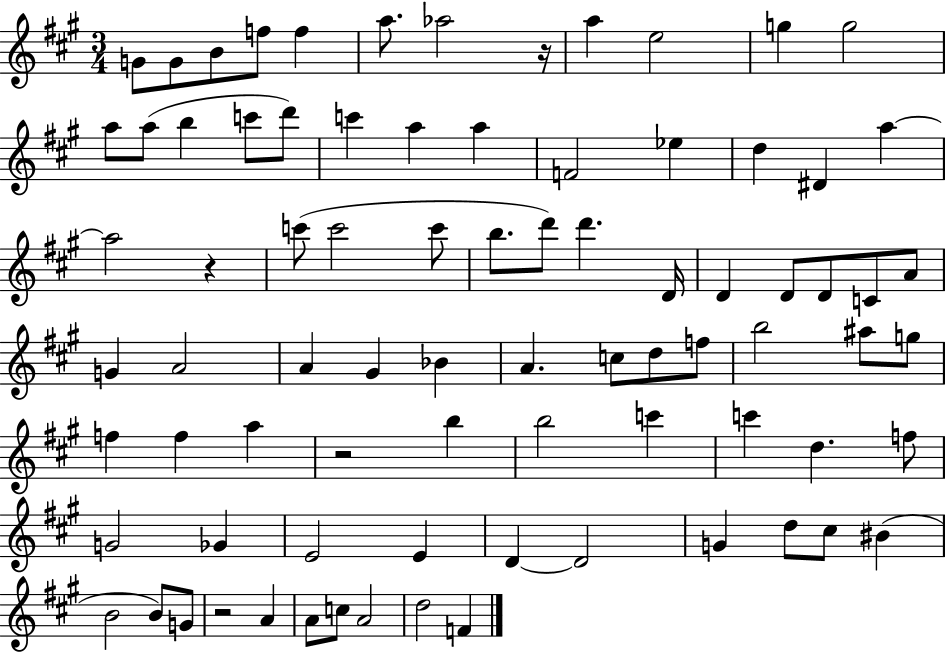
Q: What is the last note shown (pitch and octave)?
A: F4